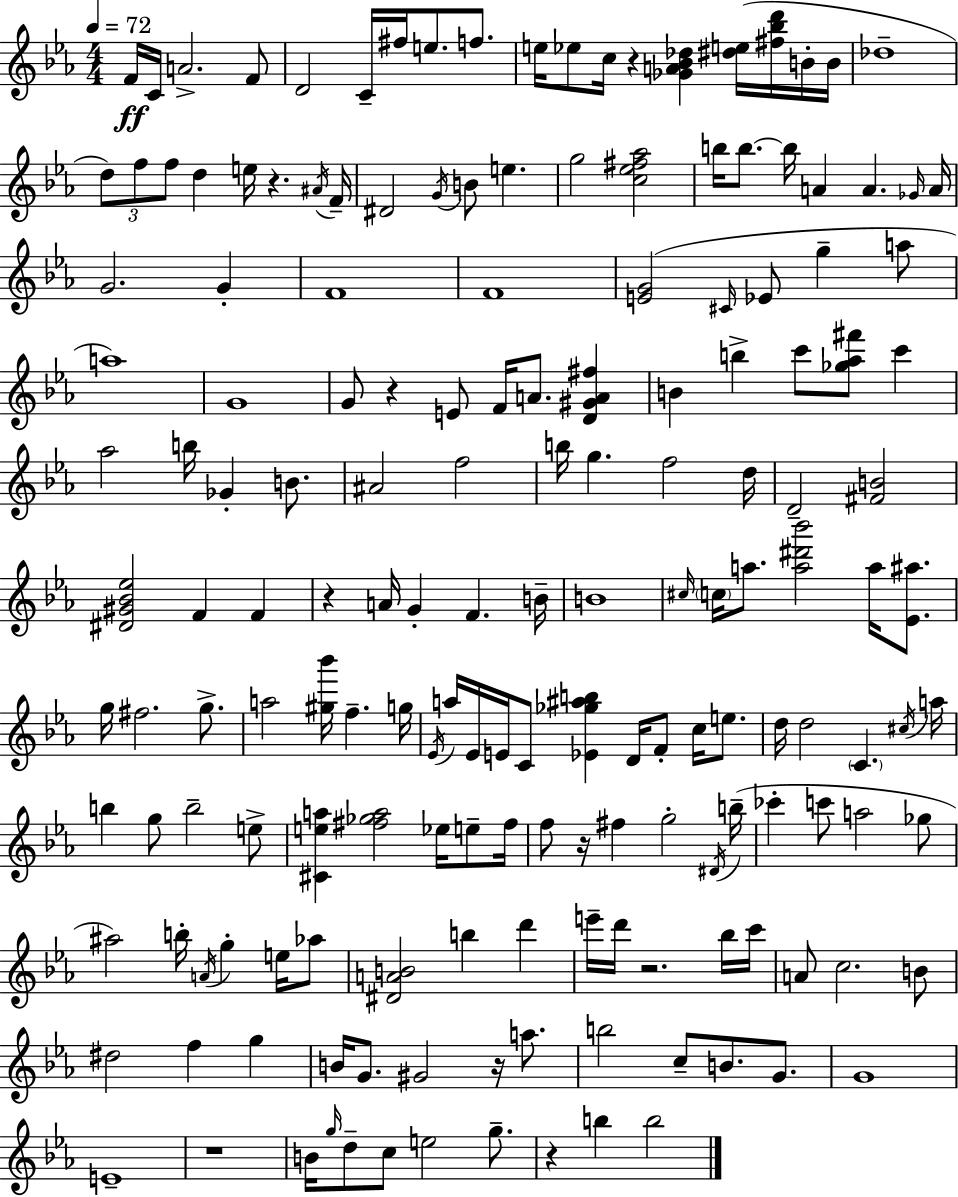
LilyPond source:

{
  \clef treble
  \numericTimeSignature
  \time 4/4
  \key c \minor
  \tempo 4 = 72
  f'16\ff c'16 a'2.-> f'8 | d'2 c'16-- fis''16 e''8. f''8. | e''16 ees''8 c''16 r4 <ges' a' bes' des''>4 <dis'' e''>16( <fis'' bes'' d'''>16 b'16-. b'16 | des''1-- | \break \tuplet 3/2 { d''8) f''8 f''8 } d''4 e''16 r4. \acciaccatura { ais'16 } f'16-- | dis'2 \acciaccatura { g'16 } b'8 e''4. | g''2 <c'' ees'' fis'' aes''>2 | b''16 b''8.~ b''16 a'4 a'4. \grace { ges'16 } a'16 | \break g'2. g'4-. | f'1 | f'1 | <e' g'>2( \grace { cis'16 } ees'8 g''4-- a''8 | \break a''1) | g'1 | g'8 r4 e'8 f'16 a'8. <d' gis' a' fis''>4 | b'4 b''4-> c'''8 <ges'' aes'' fis'''>8 c'''4 | \break aes''2 b''16 ges'4-. b'8. | ais'2 f''2 | b''16 g''4. f''2 d''16 | d'2-- <fis' b'>2 | \break <dis' gis' bes' ees''>2 f'4 f'4 | r4 a'16 g'4-. f'4. b'16-- | b'1 | \grace { cis''16 } \parenthesize c''16 a''8. <a'' dis''' bes'''>2 a''16 <ees' ais''>8. | \break g''16 fis''2. g''8.-> | a''2 <gis'' bes'''>16 f''4.-- g''16 | \acciaccatura { ees'16 } a''16 ees'16 e'16 c'8 <ees' ges'' ais'' b''>4 d'16 f'8-. c''16 e''8. | d''16 d''2 \parenthesize c'4. \acciaccatura { cis''16 } a''16 | \break b''4 g''8 b''2-- e''8-> | <cis' e'' a''>4 <fis'' ges'' a''>2 ees''16 e''8-- fis''16 | f''8 r16 fis''4 g''2-. \acciaccatura { dis'16 } b''16--( | ces'''4-. c'''8 a''2 ges''8 | \break ais''2) b''16-. \acciaccatura { a'16 } g''4-. e''16 aes''8 | <dis' a' b'>2 b''4 d'''4 | e'''16-- d'''16 r2. bes''16 c'''16 | a'8 c''2. b'8 | \break dis''2 f''4 g''4 | b'16 g'8. gis'2 r16 a''8. | b''2 c''8-- b'8. g'8. | g'1 | \break e'1-- | r1 | b'16 \grace { g''16 } d''8-- c''8 e''2 g''8.-- | r4 b''4 b''2 | \break \bar "|."
}